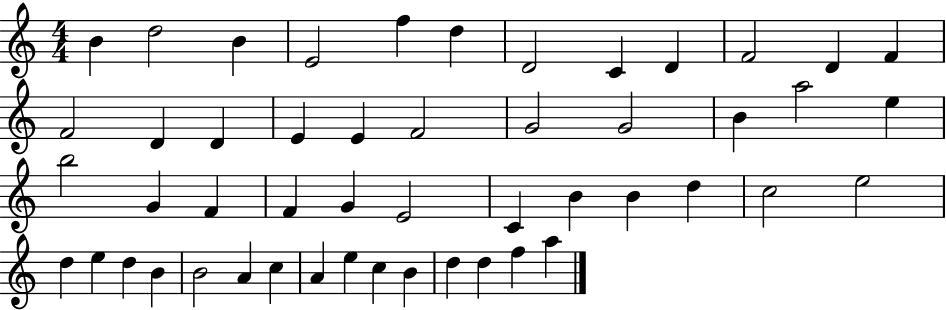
X:1
T:
M:4/4
L:1/8
K:C
B2 d4 B2 | E4 f2 d2 | D4 C2 D2 | F4 D2 F2 |
F4 D2 D2 | E2 E2 F4 | G4 G4 | B2 a4 e2 |
b4 G2 F2 | F2 G2 E4 | C2 B2 B2 d2 | c4 e4 |
d2 e2 d2 B2 | B4 A2 c2 | A2 e2 c2 B2 | d2 d2 f2 a2 |]